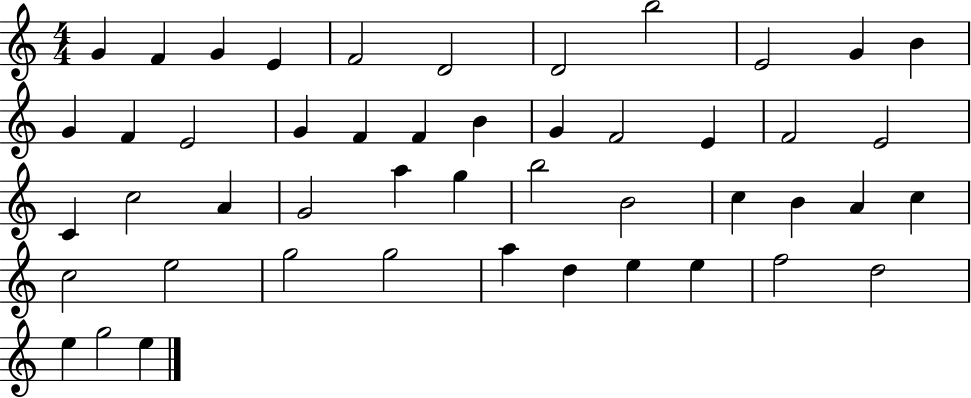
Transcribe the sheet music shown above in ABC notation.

X:1
T:
M:4/4
L:1/8
K:C
G2 F2 G2 E2 | F4 D4 | D4 b4 | E4 G2 B2 |
G2 F2 E4 | G2 F2 F2 B2 | G2 F4 E2 | F4 E4 |
C2 c4 A2 | G4 a2 g2 | b4 B4 | c2 B2 A2 c2 |
c4 e4 | g4 g4 | a2 d2 e2 e2 | f4 d4 |
e2 g4 e2 |]